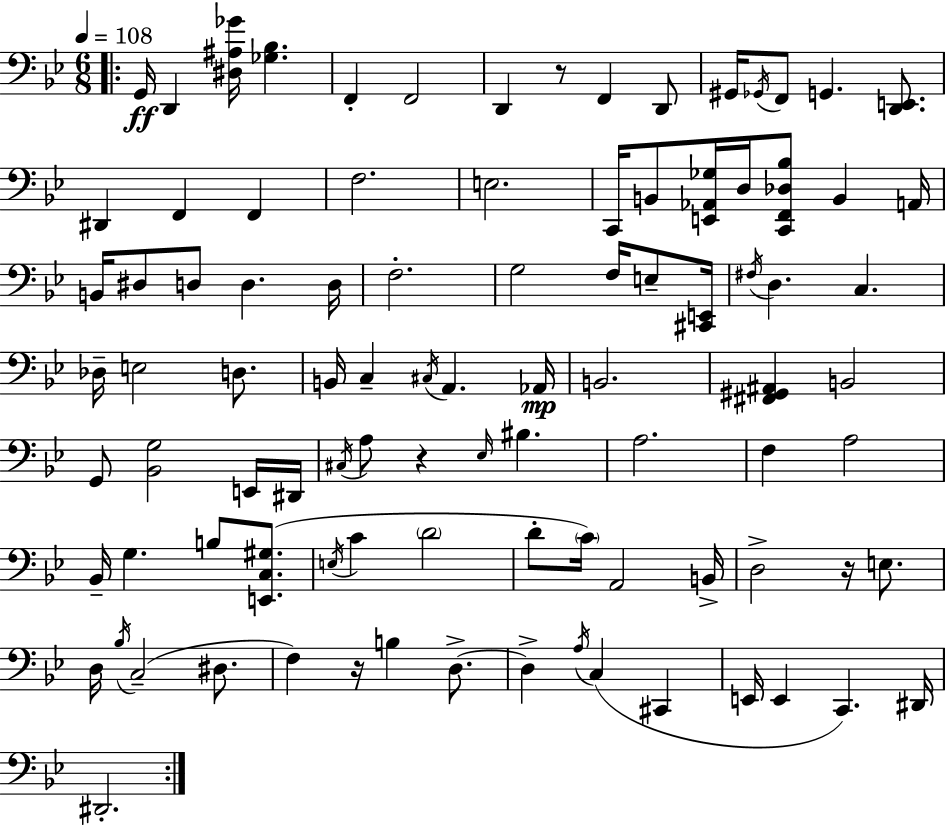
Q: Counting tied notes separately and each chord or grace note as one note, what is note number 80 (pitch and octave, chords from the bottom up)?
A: B3